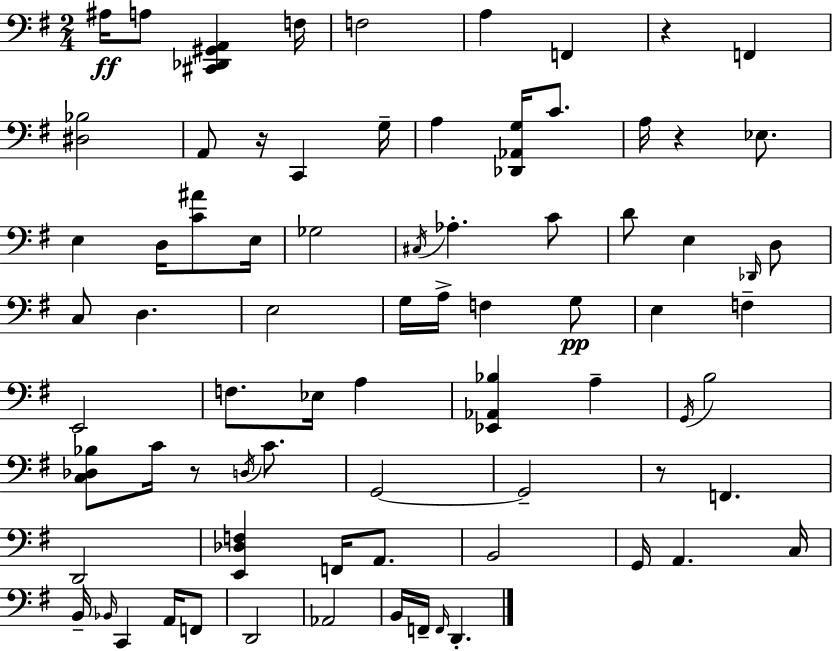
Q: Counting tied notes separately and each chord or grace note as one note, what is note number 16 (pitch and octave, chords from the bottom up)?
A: A3